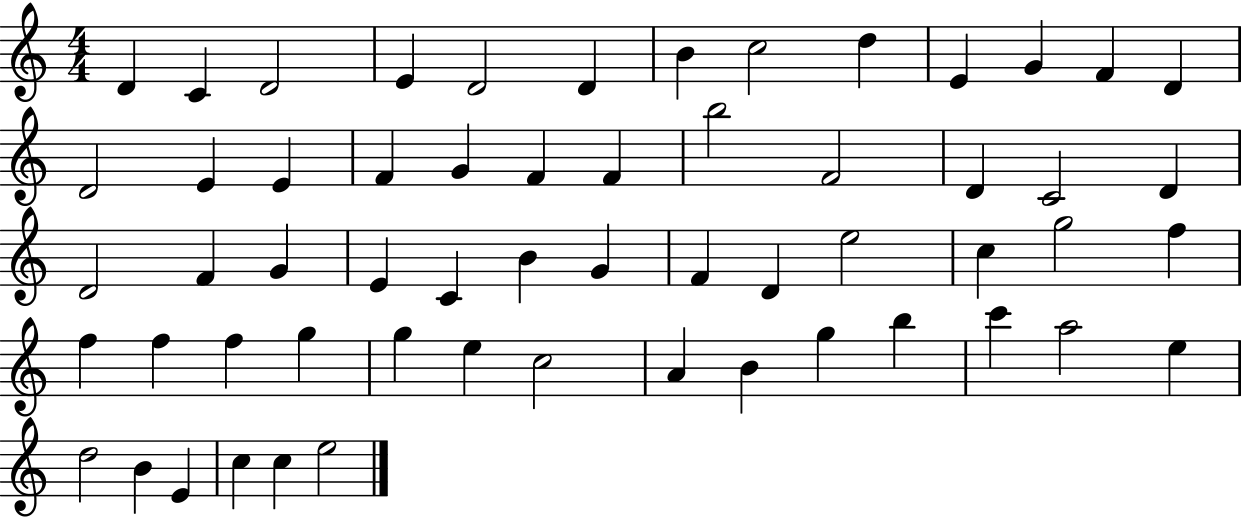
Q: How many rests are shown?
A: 0